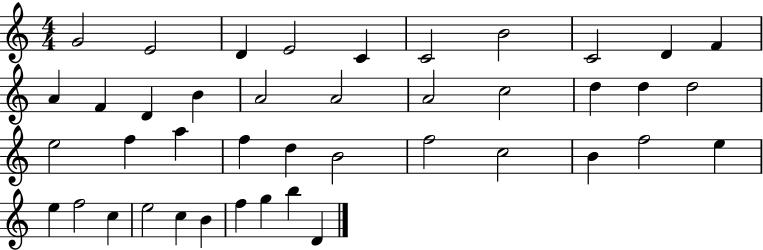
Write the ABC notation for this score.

X:1
T:
M:4/4
L:1/8
K:C
G4 E4 | D2 E4 C2 | C4 B4 | C4 D2 F2 |
A2 F2 D2 B2 | A4 A4 | A4 c4 | d2 d2 d4 |
e4 f2 a2 | f2 d2 B4 | f4 c4 | B2 f4 e2 |
e2 f4 c2 | e4 c2 B2 | f2 g2 b2 D2 |]